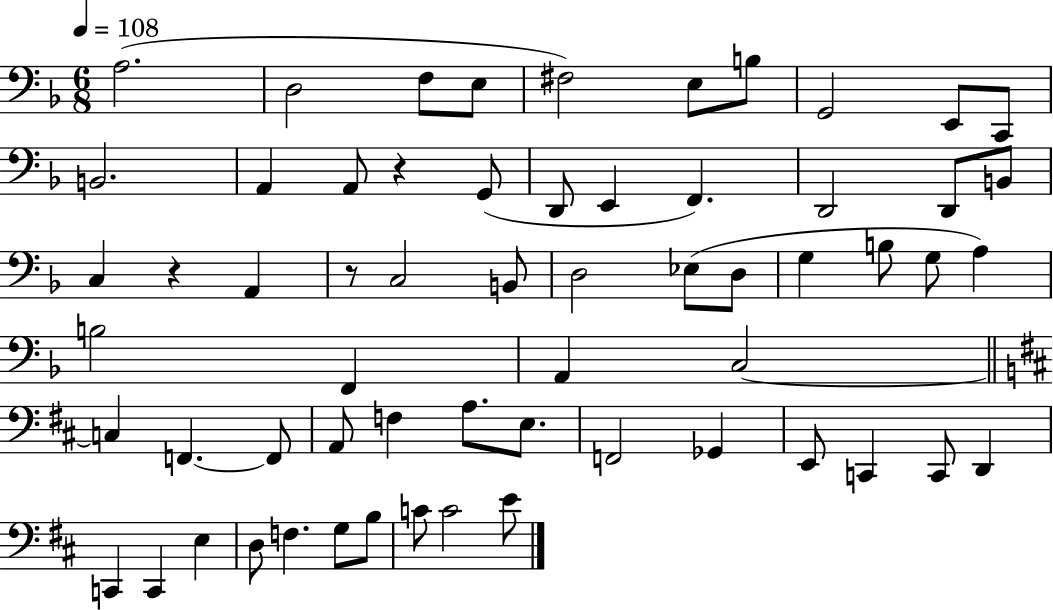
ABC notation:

X:1
T:
M:6/8
L:1/8
Q:1/4=108
K:F clef=bass
(A,6 | D,4 F, E, | ^F,4) E, =B, | G,,4 E,, C,, |
=B,,6 | A,,2 A,, z2 (G,, | D,, E,,2 F,,3) | D,,4 D,, =B,, |
C,2 z2 A,,2 | z C,4 =B,, | D,4 (_E, D, | G,2 =B, G, A,2) |
=B,4 F,,2 | A,,2 C,4- ||
K:D clef=bass
=C,2 =F,,3- =F,, | A,, =F,2 A,3/2 E,3/2 | =F,,4 _G,,2 | E,, =C,,2 =C,, D,,2 |
=C,,2 =C,,2 E,2 | D, =F,3 G, B, | =C =C4 E |]